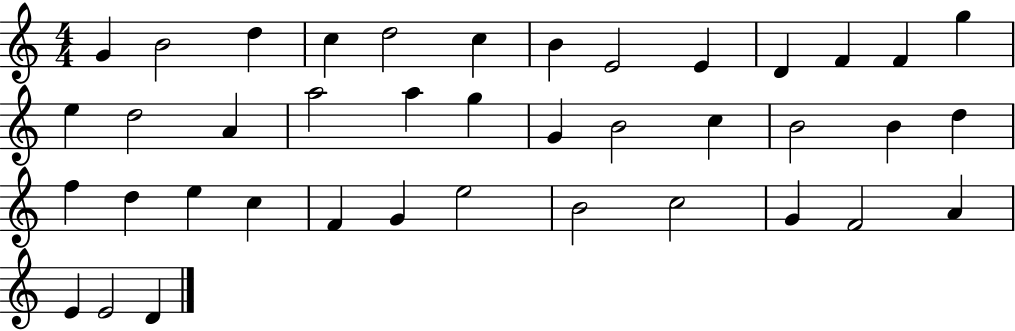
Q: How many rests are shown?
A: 0